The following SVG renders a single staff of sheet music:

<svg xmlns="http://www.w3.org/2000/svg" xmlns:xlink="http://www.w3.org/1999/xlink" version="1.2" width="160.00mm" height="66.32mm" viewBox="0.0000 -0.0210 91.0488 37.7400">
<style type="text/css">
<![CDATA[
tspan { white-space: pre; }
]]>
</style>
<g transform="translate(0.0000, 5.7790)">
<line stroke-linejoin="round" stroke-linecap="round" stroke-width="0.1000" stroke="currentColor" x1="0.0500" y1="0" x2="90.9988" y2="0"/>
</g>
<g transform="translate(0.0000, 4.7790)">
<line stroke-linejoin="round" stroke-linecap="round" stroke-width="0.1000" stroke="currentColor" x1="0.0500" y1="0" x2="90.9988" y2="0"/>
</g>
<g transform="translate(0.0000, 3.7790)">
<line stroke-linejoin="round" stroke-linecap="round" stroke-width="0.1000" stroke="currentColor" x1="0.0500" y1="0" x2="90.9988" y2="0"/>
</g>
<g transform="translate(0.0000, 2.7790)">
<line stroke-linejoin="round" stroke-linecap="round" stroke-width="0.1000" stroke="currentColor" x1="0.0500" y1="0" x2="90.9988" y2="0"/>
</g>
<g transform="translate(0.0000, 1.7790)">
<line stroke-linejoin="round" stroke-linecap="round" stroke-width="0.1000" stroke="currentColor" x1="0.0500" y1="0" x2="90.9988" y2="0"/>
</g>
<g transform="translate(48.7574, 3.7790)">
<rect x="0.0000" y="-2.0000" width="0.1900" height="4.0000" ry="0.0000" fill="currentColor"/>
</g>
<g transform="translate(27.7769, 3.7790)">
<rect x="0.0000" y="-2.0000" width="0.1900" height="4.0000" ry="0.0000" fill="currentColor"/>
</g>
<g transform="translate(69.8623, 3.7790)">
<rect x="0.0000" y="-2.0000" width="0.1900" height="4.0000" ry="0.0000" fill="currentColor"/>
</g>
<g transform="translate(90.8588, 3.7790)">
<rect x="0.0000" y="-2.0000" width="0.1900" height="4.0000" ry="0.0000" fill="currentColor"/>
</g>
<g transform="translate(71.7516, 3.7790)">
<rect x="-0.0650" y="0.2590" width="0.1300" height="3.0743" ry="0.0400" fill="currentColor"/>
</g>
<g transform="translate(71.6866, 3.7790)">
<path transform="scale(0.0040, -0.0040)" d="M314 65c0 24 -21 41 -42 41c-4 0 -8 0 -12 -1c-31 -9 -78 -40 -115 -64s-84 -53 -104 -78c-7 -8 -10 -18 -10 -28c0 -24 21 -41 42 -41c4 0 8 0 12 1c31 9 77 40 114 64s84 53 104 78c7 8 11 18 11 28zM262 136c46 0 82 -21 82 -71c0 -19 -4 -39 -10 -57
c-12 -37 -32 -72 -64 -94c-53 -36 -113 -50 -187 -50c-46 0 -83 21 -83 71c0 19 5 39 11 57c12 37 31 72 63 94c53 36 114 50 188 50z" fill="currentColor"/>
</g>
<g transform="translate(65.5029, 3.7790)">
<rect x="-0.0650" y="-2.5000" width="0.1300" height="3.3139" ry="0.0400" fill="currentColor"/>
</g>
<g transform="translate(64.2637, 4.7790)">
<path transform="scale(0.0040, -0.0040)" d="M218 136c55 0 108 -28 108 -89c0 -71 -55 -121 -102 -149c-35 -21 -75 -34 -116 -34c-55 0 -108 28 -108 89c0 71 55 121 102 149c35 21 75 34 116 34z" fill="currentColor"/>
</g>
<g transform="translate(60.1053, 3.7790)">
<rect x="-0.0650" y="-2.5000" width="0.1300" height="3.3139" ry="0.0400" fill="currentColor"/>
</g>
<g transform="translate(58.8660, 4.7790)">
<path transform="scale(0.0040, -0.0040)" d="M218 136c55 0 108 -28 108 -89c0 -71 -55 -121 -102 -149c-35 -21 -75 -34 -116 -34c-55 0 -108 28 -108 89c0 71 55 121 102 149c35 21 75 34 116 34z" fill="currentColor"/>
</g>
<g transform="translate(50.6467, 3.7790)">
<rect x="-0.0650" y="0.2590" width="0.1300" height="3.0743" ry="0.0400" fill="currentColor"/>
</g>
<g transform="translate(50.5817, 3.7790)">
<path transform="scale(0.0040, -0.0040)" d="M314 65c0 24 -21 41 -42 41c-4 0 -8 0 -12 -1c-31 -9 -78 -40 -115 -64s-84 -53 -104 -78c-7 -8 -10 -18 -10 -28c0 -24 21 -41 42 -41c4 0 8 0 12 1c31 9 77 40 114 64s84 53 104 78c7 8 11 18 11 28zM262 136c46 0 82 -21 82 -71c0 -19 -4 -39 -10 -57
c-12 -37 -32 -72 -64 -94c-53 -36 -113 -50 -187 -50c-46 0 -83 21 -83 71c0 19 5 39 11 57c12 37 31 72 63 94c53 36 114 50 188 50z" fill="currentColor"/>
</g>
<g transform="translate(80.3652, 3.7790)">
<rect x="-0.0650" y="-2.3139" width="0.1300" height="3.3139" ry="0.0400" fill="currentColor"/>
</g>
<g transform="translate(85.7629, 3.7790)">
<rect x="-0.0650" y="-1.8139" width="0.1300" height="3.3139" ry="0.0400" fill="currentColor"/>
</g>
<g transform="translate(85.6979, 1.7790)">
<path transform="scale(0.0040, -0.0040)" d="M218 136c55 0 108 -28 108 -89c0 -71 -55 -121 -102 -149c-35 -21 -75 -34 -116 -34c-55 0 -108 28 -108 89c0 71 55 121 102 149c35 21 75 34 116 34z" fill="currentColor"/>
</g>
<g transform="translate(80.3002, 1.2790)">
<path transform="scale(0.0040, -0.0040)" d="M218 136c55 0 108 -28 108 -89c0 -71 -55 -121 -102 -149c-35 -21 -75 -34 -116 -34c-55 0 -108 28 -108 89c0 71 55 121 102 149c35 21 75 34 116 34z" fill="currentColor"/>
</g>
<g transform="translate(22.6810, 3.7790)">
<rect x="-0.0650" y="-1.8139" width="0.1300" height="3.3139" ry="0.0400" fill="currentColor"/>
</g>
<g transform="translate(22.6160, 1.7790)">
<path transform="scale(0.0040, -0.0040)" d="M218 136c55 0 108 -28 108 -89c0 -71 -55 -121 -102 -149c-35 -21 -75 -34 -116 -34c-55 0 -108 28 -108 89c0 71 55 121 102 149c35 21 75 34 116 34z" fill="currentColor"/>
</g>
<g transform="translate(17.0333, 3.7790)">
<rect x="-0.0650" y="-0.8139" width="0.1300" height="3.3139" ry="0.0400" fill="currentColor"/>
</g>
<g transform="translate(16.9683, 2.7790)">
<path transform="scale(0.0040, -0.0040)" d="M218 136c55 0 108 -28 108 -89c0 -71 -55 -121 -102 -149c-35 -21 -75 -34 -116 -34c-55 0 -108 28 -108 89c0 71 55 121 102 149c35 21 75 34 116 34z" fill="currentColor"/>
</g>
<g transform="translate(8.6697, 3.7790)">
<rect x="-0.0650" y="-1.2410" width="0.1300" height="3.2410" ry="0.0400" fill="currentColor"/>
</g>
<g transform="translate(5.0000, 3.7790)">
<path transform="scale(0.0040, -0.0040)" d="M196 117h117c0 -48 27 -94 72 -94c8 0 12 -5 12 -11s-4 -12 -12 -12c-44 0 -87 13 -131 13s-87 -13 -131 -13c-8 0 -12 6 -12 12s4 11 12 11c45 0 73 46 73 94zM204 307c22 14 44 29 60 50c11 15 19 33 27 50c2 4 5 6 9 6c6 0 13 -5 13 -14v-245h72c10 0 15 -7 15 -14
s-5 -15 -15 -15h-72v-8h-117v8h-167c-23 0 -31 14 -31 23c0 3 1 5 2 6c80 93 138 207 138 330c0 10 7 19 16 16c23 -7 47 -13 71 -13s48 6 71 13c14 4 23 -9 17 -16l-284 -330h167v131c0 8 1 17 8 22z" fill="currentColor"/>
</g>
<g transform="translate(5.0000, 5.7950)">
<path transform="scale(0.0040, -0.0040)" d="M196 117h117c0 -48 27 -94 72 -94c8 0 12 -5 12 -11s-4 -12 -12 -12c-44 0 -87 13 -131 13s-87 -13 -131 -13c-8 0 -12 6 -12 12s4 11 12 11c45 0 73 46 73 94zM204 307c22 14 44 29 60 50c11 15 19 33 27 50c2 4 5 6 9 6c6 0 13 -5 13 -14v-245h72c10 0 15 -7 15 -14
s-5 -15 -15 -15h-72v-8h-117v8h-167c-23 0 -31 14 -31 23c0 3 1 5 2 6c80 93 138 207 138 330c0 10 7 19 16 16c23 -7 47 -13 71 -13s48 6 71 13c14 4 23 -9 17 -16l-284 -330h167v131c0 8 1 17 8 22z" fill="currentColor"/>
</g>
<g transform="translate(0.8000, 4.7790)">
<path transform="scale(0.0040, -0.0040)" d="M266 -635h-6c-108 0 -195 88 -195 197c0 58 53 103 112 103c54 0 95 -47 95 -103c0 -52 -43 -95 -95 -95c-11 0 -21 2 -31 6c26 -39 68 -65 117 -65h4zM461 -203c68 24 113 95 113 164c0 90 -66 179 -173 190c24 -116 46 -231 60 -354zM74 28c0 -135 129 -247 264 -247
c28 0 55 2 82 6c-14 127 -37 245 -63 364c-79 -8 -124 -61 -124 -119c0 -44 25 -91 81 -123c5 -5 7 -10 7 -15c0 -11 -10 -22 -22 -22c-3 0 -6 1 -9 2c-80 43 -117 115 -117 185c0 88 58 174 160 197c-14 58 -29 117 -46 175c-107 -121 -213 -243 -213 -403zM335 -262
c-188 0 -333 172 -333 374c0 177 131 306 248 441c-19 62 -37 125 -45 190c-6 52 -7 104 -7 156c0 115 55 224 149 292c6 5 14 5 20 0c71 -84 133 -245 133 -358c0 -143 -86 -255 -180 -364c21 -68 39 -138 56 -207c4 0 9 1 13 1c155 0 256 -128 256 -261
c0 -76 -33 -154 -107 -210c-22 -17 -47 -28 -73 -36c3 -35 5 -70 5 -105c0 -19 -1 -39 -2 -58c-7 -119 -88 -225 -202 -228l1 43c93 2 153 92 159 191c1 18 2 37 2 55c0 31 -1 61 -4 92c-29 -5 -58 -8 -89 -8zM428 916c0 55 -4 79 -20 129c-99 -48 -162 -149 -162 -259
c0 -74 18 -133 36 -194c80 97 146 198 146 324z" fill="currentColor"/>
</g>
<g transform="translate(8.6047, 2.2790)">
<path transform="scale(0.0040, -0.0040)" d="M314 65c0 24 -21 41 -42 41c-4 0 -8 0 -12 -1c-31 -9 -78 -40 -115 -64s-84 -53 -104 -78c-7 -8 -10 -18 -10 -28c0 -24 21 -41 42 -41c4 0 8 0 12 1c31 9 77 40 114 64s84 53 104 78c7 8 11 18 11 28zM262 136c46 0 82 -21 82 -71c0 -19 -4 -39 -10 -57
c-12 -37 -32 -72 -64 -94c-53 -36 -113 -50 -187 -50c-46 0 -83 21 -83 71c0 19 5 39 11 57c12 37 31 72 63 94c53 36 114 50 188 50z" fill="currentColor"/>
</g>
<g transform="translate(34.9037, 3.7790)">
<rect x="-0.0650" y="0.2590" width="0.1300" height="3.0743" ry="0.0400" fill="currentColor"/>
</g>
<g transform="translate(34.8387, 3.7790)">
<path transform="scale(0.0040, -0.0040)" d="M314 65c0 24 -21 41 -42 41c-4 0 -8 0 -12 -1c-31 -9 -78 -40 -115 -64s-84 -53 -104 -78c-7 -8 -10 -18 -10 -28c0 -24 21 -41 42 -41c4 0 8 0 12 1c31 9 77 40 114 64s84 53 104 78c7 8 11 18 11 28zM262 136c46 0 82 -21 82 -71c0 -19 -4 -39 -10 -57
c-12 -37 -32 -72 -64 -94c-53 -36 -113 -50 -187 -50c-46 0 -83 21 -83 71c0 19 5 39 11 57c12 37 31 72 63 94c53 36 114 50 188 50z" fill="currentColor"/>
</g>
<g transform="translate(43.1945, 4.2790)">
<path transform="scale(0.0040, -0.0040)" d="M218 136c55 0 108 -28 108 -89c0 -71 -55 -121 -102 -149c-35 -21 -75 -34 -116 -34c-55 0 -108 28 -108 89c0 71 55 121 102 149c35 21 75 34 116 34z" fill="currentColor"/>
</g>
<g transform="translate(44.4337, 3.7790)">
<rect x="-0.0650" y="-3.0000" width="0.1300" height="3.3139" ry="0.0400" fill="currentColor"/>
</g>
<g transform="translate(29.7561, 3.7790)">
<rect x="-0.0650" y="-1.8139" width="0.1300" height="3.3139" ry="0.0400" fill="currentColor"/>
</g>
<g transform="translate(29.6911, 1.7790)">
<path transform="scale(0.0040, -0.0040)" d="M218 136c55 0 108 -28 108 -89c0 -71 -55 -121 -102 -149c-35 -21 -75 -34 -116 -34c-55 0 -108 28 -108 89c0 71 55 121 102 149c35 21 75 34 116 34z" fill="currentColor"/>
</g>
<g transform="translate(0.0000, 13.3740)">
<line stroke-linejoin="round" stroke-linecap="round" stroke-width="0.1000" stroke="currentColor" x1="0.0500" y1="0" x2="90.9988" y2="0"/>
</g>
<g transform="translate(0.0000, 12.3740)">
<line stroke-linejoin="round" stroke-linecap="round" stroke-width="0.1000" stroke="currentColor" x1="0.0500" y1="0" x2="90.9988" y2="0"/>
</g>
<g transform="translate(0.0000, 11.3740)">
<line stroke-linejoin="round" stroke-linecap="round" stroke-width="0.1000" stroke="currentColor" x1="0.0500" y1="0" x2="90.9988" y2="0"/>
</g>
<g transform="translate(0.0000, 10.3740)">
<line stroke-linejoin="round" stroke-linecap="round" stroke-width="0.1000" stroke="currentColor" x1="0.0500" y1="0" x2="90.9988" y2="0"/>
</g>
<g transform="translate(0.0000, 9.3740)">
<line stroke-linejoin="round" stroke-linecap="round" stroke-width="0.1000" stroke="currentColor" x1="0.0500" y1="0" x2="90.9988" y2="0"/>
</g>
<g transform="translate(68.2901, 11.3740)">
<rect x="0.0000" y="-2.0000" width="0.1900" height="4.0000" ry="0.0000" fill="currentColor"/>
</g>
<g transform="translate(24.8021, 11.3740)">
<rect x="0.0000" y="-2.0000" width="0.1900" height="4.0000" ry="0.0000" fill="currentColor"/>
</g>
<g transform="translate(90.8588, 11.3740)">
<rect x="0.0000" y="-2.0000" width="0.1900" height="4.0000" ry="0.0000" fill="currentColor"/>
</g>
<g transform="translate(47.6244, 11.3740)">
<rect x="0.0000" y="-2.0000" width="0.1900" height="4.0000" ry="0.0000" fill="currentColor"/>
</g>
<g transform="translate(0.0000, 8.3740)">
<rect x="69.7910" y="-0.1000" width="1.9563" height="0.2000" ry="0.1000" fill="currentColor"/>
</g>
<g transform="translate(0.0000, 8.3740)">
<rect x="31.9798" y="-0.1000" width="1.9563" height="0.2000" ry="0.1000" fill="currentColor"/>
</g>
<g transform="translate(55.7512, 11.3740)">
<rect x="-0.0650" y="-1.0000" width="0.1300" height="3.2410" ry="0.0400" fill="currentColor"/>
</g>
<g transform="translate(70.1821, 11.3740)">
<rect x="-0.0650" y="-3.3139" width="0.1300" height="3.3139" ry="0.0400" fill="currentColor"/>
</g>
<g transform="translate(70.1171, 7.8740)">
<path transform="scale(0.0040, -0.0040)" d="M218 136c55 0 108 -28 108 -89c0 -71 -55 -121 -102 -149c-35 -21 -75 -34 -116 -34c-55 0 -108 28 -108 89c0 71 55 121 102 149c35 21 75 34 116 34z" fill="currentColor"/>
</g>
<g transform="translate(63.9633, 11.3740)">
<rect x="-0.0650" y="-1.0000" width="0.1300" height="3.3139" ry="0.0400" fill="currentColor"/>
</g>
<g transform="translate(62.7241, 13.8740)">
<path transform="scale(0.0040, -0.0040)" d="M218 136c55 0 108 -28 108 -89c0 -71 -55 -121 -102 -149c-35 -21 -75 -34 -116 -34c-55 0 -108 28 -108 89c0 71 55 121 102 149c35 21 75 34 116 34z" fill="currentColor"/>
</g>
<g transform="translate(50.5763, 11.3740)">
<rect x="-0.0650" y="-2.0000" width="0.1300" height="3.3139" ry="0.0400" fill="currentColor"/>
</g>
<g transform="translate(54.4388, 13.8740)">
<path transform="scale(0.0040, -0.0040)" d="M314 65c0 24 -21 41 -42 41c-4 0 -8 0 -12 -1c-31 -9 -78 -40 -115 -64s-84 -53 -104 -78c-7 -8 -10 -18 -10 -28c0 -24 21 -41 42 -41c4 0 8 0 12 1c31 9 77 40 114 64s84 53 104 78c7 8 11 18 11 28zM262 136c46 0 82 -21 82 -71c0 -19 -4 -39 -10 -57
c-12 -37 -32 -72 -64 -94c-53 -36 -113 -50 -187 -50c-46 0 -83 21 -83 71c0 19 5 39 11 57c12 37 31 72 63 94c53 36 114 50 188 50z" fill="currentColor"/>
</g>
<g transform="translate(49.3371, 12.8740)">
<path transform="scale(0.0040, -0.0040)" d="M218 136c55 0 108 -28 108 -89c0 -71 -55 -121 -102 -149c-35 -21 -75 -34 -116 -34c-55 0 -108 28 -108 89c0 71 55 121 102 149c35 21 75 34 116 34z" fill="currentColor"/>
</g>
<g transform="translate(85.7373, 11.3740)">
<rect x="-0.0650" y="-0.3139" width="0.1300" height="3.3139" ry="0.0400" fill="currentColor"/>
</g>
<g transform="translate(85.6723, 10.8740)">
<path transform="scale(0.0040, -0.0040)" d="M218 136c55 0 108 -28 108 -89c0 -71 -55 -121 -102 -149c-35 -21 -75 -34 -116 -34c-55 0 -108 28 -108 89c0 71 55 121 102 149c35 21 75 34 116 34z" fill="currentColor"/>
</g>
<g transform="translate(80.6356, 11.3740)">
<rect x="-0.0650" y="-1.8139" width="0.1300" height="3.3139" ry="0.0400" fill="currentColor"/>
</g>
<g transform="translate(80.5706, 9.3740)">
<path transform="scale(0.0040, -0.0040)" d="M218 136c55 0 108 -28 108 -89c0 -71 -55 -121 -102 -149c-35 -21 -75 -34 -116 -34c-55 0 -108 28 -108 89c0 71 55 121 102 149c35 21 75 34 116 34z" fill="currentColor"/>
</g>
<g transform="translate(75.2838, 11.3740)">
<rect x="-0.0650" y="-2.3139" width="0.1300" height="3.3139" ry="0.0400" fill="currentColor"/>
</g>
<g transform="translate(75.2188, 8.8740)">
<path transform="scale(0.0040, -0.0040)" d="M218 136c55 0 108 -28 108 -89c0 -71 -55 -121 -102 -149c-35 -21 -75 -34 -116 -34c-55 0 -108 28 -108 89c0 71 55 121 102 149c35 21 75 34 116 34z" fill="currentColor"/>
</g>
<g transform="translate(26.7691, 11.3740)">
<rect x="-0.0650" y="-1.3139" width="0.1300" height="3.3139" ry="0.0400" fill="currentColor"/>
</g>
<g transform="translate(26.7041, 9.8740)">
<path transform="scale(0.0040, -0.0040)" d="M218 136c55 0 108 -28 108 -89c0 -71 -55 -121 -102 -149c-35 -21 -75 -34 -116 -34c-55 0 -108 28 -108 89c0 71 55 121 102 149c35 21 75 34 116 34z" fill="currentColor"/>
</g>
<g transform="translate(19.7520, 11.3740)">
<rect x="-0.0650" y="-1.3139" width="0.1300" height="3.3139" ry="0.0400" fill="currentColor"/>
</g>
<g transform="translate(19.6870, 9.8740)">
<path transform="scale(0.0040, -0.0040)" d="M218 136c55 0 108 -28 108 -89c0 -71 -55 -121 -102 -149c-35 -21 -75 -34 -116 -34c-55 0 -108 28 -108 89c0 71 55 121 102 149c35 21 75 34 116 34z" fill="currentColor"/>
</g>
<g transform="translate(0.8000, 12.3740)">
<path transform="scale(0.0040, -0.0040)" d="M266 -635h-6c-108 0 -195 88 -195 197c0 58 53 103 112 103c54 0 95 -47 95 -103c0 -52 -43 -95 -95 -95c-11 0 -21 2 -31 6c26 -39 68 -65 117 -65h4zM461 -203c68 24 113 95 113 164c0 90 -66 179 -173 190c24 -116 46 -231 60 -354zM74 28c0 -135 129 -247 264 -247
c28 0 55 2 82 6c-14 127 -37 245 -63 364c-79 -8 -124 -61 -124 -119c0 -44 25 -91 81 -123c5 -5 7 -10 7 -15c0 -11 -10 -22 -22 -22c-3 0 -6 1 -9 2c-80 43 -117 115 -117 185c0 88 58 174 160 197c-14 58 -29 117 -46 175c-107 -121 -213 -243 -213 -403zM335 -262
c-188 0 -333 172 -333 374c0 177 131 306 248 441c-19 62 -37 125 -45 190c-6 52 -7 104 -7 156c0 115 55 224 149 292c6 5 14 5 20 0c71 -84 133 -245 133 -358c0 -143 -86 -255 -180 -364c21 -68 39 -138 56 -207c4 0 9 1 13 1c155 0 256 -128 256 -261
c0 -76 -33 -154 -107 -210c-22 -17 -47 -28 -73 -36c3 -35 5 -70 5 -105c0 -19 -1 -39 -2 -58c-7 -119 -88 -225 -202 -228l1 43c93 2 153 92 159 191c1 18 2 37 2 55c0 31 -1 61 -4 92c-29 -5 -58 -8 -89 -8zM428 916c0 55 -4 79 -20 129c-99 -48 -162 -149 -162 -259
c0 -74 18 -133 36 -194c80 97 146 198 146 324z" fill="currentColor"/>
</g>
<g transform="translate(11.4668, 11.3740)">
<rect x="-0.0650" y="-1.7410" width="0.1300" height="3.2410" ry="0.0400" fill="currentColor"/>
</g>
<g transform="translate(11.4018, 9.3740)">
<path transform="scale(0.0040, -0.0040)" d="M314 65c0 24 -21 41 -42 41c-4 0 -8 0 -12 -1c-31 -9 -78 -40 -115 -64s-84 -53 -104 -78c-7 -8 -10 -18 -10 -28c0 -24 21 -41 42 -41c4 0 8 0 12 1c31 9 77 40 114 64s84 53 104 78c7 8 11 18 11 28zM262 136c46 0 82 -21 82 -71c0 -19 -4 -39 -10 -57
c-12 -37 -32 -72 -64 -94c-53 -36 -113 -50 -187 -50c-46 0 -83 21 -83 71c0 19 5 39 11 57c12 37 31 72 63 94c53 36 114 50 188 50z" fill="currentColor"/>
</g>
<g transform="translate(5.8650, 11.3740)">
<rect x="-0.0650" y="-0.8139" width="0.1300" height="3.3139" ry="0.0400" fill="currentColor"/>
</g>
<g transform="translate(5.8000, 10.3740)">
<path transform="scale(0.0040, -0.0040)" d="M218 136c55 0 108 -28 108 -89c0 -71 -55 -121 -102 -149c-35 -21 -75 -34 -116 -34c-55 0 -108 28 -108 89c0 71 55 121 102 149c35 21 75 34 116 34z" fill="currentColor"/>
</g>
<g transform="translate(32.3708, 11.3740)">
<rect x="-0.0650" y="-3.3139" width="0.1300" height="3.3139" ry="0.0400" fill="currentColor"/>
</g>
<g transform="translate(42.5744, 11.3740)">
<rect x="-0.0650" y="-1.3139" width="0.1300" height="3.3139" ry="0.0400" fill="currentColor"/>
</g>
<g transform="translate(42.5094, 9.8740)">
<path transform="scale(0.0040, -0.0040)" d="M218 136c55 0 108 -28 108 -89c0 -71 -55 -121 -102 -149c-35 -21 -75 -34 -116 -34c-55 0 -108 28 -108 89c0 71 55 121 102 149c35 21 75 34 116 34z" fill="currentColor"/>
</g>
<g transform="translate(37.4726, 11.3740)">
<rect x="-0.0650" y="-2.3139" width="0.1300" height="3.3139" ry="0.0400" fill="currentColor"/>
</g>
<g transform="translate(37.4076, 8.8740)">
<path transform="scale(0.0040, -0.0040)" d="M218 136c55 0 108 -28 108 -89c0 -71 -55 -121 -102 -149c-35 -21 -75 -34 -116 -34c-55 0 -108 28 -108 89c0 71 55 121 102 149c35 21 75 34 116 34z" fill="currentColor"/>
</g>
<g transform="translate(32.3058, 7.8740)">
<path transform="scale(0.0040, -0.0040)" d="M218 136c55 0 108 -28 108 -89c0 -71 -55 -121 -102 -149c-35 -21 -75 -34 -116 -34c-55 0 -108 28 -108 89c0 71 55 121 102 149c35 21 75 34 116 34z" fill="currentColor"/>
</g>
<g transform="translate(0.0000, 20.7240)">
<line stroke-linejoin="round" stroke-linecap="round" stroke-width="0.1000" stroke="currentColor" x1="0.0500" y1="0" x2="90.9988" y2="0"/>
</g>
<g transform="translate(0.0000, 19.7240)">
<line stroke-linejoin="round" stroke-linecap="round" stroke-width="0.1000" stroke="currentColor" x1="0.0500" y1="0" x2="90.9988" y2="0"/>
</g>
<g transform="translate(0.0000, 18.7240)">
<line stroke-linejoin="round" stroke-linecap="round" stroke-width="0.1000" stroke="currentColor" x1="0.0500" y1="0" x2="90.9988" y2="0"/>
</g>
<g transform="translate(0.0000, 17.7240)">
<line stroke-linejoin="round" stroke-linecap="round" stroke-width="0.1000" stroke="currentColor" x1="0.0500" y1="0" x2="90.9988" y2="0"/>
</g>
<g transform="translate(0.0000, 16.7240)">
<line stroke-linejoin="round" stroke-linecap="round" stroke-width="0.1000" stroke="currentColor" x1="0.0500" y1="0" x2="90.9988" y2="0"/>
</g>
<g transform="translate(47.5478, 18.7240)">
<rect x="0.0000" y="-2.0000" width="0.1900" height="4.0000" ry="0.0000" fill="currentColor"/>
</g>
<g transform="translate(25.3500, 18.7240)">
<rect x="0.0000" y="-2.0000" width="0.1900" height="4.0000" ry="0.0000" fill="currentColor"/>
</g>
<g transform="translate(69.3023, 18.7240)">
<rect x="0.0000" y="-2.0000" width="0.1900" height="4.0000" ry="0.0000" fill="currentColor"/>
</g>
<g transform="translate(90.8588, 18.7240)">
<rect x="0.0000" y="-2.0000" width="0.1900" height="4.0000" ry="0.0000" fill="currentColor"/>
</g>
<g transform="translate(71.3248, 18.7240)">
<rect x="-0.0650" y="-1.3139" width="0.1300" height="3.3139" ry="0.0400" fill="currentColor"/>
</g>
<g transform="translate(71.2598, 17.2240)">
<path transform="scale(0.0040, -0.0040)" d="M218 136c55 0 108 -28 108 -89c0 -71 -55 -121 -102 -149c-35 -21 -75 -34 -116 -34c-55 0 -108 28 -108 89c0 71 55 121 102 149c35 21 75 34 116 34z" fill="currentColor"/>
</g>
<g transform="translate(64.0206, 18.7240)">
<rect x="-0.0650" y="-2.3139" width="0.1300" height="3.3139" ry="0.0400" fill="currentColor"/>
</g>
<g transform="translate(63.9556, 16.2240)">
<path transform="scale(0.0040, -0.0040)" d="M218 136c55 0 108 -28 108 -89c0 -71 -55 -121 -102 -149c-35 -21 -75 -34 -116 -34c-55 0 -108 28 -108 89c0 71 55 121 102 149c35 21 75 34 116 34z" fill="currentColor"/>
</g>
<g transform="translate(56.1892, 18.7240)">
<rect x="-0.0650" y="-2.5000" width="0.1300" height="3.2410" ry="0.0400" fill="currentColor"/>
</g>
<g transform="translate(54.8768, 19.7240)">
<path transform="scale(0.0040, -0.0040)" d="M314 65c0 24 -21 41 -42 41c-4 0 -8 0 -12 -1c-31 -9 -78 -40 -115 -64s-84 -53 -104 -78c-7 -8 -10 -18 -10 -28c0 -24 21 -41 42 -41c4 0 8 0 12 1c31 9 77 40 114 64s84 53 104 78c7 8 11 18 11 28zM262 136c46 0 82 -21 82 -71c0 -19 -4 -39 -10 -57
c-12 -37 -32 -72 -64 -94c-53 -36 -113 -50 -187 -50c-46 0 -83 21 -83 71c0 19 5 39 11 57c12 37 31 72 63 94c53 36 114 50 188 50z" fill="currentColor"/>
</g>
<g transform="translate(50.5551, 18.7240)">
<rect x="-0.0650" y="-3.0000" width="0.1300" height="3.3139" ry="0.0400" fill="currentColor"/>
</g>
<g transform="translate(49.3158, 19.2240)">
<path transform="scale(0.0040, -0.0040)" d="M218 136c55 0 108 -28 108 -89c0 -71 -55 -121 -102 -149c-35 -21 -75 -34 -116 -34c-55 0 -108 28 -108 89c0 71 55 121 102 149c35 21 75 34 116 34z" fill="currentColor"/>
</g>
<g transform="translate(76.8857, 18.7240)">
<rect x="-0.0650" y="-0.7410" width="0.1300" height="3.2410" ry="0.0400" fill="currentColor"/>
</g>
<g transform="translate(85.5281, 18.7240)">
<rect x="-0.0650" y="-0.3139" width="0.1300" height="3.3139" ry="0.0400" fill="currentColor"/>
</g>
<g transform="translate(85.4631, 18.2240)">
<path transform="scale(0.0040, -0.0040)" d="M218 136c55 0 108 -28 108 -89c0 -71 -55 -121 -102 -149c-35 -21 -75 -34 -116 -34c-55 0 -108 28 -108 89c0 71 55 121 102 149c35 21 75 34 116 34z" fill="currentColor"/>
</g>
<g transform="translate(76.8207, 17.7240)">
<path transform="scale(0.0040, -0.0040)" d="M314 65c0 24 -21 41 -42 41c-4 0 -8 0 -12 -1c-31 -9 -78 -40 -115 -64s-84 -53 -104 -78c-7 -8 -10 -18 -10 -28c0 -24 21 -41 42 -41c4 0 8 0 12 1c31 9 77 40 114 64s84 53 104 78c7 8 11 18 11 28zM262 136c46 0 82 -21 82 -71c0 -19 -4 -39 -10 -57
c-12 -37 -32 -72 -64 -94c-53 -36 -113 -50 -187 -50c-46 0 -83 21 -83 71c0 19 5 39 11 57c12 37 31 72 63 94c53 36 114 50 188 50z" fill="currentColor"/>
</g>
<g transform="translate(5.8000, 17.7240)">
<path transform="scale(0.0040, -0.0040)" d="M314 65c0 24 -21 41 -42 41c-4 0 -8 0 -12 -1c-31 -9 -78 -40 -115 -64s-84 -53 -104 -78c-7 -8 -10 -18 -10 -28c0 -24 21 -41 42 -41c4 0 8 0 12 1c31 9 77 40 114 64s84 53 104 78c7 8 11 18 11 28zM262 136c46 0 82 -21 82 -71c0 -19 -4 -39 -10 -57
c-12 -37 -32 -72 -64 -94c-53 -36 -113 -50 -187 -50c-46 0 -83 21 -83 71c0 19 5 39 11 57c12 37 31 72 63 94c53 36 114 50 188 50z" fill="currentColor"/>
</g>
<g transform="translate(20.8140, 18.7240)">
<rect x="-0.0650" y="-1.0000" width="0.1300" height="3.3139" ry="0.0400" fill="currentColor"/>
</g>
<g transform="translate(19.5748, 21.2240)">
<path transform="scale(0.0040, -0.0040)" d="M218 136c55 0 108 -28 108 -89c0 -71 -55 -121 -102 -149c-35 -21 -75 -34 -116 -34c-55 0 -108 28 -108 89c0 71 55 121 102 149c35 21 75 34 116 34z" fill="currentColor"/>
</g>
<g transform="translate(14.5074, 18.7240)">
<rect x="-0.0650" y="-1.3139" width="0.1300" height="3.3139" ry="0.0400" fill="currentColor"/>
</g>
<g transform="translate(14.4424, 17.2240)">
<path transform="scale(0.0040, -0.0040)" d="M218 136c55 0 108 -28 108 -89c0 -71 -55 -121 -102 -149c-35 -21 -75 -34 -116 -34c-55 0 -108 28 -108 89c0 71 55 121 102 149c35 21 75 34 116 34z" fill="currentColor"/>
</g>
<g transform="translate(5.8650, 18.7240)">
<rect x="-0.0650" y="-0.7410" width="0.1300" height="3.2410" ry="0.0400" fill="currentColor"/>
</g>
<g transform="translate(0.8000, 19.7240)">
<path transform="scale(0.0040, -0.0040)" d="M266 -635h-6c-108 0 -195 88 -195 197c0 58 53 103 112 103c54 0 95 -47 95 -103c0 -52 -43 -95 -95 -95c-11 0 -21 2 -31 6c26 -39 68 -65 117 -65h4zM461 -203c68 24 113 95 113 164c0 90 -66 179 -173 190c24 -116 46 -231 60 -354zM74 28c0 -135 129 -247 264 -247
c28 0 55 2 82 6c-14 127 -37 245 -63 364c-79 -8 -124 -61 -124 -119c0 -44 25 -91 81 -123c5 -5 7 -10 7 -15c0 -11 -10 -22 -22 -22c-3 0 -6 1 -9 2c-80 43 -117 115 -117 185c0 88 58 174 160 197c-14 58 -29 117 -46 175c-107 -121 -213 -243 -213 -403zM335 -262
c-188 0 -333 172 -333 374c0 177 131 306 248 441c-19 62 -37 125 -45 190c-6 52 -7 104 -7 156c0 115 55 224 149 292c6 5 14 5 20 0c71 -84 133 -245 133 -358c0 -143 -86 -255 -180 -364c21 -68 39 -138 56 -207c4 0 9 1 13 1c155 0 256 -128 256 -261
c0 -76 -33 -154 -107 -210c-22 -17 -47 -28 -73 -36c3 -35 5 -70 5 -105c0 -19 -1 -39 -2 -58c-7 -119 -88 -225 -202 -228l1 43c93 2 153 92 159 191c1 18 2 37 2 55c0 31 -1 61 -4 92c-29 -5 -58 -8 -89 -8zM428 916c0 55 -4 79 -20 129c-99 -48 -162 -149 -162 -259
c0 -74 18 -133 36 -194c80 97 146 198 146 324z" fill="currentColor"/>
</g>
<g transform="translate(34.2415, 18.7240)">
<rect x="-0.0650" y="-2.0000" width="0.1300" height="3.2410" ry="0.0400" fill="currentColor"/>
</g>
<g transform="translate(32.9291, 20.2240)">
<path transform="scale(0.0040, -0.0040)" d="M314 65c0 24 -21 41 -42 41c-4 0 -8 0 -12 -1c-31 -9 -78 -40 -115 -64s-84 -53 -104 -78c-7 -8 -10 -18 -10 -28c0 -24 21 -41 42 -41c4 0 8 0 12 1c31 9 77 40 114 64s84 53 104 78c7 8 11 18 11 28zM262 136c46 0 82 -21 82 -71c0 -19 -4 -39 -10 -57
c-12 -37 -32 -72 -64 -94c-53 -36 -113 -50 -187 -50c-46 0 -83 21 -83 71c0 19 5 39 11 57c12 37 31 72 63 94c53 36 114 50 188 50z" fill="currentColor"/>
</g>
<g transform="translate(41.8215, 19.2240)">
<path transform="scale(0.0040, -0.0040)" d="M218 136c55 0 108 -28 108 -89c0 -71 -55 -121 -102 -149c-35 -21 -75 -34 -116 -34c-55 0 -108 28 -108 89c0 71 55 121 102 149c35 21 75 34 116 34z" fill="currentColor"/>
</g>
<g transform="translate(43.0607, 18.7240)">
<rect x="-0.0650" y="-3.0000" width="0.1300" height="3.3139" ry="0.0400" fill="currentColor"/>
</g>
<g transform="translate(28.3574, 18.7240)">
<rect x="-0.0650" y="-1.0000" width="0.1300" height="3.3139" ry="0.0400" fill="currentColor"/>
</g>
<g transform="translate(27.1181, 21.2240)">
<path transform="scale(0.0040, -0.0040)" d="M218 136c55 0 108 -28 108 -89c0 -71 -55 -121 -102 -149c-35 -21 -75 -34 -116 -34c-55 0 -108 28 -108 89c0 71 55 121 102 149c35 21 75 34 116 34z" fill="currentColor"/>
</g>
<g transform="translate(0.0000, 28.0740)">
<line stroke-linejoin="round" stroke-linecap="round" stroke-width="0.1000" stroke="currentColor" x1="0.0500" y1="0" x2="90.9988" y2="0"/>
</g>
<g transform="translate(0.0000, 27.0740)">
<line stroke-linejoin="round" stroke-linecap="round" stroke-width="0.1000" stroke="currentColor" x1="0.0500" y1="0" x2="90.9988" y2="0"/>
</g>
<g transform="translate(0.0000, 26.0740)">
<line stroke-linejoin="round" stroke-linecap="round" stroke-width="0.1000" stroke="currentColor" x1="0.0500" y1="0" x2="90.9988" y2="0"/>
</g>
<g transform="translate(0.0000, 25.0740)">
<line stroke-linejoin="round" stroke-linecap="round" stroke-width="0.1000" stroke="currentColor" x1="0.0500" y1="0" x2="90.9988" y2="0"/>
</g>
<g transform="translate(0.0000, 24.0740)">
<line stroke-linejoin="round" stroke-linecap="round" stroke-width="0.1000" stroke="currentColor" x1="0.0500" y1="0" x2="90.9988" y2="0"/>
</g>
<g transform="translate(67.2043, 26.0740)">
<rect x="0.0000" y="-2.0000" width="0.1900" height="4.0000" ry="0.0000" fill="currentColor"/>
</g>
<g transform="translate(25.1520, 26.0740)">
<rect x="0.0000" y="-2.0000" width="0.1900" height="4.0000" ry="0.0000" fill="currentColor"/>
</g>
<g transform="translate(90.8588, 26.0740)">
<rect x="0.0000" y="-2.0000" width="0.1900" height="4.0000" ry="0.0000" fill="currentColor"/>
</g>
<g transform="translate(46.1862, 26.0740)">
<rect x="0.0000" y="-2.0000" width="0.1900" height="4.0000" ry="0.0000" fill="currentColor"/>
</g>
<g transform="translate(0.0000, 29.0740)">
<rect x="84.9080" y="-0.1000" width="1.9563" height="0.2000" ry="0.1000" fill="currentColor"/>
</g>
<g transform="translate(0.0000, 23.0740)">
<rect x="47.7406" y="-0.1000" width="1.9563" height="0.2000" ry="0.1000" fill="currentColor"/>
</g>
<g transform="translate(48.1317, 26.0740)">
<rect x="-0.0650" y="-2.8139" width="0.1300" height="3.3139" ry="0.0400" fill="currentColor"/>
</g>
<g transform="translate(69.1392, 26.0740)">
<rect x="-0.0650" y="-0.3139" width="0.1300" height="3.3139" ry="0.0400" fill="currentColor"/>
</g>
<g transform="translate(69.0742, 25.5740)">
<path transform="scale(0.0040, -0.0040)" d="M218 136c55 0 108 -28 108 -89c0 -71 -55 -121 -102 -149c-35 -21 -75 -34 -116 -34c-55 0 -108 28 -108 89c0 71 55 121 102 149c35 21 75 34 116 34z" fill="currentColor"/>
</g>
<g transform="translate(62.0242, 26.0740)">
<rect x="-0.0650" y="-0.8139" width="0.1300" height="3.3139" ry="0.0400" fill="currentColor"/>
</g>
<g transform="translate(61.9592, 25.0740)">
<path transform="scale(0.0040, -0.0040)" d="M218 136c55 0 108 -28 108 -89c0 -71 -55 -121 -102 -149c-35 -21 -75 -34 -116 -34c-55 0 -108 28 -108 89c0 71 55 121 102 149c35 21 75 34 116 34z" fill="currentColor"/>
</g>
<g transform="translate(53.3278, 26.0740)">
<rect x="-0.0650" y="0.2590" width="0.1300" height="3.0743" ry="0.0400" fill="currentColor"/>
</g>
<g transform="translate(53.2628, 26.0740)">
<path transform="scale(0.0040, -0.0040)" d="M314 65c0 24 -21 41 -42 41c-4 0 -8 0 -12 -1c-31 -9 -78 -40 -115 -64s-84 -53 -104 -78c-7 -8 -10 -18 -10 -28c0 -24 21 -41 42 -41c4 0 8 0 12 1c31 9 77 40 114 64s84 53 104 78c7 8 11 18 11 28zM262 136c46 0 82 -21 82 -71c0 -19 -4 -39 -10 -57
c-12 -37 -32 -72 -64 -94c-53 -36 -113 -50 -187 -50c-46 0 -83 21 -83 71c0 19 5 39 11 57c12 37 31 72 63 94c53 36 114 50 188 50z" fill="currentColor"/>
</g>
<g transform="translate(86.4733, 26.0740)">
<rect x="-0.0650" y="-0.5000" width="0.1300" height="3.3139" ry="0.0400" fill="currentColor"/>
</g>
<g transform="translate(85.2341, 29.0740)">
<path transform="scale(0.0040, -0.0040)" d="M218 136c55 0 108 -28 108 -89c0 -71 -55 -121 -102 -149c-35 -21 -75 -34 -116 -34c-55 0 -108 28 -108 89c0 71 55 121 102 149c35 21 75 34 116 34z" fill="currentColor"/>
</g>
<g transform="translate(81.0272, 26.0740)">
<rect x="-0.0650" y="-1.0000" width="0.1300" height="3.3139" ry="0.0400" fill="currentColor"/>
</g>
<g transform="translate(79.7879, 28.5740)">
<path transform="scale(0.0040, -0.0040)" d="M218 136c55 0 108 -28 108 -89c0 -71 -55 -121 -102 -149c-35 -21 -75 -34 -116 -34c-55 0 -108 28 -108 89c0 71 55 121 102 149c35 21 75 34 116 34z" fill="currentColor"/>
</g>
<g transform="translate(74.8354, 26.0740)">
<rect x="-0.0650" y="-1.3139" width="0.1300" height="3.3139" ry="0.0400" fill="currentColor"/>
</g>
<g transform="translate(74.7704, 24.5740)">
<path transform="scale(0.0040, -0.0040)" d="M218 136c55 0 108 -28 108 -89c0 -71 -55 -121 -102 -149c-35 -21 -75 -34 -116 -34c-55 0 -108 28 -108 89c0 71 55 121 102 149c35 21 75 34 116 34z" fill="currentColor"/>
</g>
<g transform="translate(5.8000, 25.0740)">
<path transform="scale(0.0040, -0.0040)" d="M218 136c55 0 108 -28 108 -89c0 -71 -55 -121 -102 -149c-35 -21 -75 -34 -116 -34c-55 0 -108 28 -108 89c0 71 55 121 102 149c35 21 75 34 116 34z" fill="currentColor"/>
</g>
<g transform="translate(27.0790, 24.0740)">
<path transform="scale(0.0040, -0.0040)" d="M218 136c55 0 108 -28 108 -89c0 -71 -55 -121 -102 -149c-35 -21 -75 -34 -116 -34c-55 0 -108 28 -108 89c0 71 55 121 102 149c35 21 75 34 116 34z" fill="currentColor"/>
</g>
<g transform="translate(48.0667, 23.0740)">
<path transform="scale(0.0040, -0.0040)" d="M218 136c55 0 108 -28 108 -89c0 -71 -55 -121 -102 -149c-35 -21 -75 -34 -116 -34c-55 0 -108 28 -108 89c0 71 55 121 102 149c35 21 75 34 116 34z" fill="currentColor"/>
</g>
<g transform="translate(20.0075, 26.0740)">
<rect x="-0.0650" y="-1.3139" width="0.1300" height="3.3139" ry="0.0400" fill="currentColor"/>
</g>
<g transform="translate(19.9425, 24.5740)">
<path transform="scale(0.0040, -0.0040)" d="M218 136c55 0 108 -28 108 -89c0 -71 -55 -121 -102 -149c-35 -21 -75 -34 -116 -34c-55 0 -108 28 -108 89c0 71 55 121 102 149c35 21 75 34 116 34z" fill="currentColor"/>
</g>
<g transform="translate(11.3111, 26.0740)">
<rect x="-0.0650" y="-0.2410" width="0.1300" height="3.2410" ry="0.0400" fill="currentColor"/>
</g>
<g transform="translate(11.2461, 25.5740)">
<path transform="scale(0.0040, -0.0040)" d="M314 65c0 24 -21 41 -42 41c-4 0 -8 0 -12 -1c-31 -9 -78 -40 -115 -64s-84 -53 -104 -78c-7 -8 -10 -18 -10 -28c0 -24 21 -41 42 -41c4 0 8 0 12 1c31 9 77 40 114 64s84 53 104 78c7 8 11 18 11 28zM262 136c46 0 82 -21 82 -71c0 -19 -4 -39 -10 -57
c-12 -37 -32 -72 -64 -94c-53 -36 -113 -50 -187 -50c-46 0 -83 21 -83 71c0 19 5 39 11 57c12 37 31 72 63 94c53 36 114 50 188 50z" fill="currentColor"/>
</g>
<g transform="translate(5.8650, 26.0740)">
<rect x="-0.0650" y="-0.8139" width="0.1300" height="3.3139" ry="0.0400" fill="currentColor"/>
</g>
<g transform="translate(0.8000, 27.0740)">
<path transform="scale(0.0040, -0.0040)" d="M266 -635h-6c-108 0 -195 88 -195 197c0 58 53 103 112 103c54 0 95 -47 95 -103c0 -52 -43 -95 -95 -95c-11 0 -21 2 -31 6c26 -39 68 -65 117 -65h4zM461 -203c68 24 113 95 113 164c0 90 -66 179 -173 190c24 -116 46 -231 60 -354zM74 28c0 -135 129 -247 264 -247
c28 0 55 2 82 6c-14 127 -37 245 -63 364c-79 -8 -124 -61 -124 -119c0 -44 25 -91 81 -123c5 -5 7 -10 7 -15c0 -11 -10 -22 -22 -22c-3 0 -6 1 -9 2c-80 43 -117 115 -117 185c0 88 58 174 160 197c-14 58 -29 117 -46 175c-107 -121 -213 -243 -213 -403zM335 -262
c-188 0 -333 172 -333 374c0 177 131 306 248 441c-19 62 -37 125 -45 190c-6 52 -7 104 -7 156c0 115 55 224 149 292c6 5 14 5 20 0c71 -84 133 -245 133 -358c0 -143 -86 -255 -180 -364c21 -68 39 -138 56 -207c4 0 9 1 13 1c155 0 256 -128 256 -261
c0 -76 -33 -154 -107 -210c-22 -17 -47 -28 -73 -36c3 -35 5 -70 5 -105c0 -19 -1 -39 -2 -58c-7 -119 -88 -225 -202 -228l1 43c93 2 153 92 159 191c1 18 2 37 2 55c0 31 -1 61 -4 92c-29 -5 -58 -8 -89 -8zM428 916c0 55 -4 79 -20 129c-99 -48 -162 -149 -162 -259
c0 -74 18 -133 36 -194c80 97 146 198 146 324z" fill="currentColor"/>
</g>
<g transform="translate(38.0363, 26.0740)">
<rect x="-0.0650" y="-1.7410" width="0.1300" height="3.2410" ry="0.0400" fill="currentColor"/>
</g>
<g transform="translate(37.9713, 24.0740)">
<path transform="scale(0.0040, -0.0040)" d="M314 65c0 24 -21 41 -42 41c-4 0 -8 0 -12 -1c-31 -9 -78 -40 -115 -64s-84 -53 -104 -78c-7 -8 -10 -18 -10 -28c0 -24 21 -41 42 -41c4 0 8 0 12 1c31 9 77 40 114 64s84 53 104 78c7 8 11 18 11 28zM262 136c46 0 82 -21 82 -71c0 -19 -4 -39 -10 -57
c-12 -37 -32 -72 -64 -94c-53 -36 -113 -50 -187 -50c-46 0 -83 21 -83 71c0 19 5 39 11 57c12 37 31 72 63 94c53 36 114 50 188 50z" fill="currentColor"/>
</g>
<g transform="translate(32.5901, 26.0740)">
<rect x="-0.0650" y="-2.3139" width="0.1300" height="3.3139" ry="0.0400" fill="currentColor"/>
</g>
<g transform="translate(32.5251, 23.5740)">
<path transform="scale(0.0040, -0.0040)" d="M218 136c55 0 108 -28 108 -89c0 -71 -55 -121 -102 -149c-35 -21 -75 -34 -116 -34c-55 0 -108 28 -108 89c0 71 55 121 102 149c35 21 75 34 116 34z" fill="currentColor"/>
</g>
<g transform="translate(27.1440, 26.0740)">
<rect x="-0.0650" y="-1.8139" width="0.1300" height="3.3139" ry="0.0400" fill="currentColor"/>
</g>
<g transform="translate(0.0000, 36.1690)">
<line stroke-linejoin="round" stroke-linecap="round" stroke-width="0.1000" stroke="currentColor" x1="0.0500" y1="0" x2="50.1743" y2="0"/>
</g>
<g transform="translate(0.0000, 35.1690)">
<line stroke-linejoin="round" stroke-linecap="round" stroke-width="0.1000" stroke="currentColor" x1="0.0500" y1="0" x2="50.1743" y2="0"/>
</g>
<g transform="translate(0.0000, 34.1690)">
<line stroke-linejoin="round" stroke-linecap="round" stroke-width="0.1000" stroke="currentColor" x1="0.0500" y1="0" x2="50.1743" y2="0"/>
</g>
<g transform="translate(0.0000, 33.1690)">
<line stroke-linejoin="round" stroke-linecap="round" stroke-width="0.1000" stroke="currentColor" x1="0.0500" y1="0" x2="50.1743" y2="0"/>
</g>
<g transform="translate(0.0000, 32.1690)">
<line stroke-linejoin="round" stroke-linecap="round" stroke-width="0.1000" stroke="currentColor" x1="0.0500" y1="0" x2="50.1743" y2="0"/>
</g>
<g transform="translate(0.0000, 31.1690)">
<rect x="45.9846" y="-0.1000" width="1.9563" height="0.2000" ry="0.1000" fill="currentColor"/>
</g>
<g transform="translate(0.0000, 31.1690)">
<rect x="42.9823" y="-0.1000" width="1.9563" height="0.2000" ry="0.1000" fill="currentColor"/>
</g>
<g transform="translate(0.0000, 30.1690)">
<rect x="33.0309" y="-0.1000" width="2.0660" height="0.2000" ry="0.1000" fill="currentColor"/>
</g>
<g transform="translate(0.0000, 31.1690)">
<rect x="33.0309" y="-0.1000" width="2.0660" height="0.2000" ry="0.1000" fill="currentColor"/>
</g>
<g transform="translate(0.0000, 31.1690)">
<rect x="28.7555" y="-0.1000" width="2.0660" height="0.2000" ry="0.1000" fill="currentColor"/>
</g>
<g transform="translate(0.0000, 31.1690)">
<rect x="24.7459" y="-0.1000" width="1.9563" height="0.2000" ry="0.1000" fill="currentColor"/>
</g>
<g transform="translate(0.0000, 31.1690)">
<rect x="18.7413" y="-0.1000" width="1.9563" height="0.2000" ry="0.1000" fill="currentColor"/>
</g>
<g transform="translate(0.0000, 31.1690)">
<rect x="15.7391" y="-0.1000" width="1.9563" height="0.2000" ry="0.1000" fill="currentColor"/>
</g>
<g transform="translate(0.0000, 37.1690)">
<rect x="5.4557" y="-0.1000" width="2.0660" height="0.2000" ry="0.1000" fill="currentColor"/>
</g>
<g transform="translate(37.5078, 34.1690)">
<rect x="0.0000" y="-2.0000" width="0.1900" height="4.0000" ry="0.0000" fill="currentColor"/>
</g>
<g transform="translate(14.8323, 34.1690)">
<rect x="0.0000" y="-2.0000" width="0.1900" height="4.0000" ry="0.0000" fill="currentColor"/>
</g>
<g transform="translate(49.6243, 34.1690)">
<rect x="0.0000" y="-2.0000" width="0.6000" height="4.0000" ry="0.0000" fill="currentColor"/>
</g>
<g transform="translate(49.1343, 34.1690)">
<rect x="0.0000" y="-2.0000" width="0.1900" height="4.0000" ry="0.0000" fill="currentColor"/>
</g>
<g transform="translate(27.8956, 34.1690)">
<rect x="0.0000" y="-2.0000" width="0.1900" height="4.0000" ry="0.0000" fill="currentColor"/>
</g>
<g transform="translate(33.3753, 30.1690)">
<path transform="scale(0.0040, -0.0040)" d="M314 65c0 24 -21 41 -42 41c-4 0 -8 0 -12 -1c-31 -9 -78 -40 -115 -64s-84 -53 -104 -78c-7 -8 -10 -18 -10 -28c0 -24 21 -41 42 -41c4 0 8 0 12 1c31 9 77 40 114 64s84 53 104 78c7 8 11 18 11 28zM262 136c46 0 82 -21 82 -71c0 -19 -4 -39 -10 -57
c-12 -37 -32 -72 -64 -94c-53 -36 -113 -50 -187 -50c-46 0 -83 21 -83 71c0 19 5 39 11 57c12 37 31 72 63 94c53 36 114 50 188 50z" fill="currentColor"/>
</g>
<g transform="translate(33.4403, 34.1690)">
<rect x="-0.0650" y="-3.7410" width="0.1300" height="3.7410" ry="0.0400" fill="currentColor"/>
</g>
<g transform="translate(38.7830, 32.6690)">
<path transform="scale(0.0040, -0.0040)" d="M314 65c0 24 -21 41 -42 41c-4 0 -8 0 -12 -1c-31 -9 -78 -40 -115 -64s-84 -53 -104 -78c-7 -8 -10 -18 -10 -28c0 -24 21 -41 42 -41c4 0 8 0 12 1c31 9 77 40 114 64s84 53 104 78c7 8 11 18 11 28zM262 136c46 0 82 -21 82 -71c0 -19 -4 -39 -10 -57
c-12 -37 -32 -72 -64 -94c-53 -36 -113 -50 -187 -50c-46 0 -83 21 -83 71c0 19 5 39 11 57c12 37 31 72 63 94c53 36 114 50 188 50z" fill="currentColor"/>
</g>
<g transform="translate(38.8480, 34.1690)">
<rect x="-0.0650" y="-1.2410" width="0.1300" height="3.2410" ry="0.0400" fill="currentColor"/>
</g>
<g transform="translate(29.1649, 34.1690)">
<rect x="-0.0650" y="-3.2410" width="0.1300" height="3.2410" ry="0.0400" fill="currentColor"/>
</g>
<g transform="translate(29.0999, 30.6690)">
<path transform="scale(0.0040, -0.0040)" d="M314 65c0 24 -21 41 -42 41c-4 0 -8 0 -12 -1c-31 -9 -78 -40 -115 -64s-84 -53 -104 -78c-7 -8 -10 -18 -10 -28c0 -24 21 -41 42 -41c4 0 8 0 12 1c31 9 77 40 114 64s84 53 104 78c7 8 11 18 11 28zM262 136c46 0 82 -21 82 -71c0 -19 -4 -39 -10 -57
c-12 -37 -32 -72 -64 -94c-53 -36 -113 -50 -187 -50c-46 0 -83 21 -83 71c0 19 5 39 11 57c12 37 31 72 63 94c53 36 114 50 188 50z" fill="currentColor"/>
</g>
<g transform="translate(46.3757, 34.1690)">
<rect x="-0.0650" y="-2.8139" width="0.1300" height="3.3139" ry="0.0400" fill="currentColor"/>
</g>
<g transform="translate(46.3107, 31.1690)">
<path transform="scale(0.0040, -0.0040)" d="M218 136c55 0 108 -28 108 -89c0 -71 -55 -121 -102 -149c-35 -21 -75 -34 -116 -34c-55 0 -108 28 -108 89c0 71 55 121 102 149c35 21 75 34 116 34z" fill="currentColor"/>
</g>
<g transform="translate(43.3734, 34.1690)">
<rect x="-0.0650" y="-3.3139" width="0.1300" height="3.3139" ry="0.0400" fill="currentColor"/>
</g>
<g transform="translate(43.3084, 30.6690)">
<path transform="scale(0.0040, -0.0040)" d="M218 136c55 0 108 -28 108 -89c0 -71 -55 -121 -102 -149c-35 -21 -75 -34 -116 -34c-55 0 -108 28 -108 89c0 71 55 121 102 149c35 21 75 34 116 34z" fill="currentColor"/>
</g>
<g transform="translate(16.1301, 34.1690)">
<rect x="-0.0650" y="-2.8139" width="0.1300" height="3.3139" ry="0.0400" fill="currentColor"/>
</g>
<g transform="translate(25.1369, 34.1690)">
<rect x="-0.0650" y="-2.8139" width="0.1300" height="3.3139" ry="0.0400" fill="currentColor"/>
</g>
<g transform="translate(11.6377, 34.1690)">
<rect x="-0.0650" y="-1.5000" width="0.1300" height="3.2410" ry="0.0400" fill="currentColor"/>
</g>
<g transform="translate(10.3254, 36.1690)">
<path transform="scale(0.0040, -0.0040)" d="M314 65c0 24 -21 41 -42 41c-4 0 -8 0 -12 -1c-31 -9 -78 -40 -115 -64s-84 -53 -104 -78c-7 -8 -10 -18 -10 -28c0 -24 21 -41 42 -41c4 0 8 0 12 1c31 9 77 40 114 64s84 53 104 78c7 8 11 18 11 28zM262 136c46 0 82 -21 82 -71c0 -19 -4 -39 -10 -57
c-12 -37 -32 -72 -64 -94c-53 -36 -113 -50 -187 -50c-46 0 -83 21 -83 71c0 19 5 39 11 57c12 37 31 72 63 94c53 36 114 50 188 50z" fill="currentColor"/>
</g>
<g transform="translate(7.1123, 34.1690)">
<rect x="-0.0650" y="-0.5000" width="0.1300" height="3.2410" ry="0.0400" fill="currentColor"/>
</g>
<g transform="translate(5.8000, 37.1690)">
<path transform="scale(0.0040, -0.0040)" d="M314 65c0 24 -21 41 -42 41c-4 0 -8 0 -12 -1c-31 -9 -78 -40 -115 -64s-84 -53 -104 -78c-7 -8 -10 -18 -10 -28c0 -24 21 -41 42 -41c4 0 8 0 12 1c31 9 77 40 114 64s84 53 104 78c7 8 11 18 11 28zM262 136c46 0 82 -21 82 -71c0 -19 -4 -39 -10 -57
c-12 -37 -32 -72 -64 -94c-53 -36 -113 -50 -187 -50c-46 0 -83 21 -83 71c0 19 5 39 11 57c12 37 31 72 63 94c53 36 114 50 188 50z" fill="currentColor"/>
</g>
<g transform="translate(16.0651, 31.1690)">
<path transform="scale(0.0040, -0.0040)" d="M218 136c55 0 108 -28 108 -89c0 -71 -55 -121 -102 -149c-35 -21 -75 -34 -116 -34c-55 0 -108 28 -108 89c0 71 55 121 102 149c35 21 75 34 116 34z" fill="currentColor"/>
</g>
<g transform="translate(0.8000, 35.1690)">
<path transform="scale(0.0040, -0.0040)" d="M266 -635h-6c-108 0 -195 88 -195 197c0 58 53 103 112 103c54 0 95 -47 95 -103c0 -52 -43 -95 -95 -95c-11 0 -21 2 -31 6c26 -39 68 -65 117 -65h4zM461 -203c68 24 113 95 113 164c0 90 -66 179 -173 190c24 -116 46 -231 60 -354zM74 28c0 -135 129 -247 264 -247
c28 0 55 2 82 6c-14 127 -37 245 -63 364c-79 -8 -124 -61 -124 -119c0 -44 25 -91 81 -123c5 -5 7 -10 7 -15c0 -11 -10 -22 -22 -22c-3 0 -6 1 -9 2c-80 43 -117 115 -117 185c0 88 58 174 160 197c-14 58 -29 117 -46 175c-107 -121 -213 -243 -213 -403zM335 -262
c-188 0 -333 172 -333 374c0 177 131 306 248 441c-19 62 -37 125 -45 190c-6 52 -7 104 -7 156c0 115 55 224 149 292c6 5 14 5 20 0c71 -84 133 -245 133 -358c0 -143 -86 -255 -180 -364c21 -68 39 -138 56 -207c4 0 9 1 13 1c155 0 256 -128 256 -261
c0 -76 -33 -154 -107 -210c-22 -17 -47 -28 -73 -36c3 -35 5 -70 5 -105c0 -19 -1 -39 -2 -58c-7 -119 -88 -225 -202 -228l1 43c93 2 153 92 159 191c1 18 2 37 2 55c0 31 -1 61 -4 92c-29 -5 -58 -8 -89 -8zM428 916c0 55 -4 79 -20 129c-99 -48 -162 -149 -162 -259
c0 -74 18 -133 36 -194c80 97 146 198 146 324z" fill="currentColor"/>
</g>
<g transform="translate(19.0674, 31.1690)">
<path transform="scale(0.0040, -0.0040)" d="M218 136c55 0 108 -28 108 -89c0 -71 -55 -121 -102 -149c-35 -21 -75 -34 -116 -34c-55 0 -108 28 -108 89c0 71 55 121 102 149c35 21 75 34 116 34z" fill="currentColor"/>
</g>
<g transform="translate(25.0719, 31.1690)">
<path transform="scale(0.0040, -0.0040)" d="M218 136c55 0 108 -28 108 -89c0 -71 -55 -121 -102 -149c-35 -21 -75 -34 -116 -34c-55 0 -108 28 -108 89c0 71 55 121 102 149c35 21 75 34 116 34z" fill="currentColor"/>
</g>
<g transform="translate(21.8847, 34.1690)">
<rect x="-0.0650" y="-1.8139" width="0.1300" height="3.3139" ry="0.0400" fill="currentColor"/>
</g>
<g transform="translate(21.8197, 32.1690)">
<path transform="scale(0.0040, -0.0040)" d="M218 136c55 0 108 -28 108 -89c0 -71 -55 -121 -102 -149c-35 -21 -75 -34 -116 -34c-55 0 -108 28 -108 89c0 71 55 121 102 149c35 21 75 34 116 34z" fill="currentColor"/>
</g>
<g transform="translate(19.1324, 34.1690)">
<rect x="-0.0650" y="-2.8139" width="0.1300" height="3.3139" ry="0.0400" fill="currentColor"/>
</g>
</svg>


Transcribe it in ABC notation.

X:1
T:
M:4/4
L:1/8
K:C
e4 d2 f2 | f2 B4 A2 | B4 G2 G2 | B4 g2 f2 |
d2 f4 e2 | e2 b2 g2 e2 | F2 D4 D2 | b2 g2 f2 c2 |
d4 e2 D2 | D2 F4 A2 | A2 G4 g2 | e2 d4 c2 |
d2 c4 e2 | f2 g2 f4 | a2 B4 d2 | c2 e2 D2 C2 |
C4 E4 | a2 a2 f2 a2 | b4 c'4 | e4 b2 a2 |]